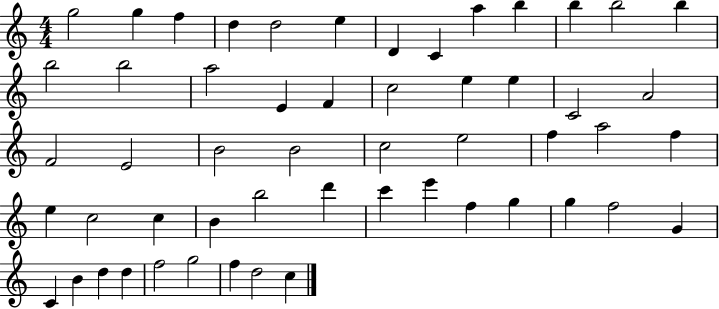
X:1
T:
M:4/4
L:1/8
K:C
g4 g2 f2 | d2 d4 e2 | D2 C2 a2 b2 | b2 b4 b2 |
b4 b4 | a4 E2 F2 | c4 e2 e2 | C4 A4 |
F4 E4 | B4 B4 | c4 e4 | f2 a4 f2 |
e2 c4 c2 | B2 b4 d'2 | c'2 e'2 f2 g2 | g2 f4 G2 |
C2 B2 d2 d2 | f4 g4 | f2 d4 c2 |]